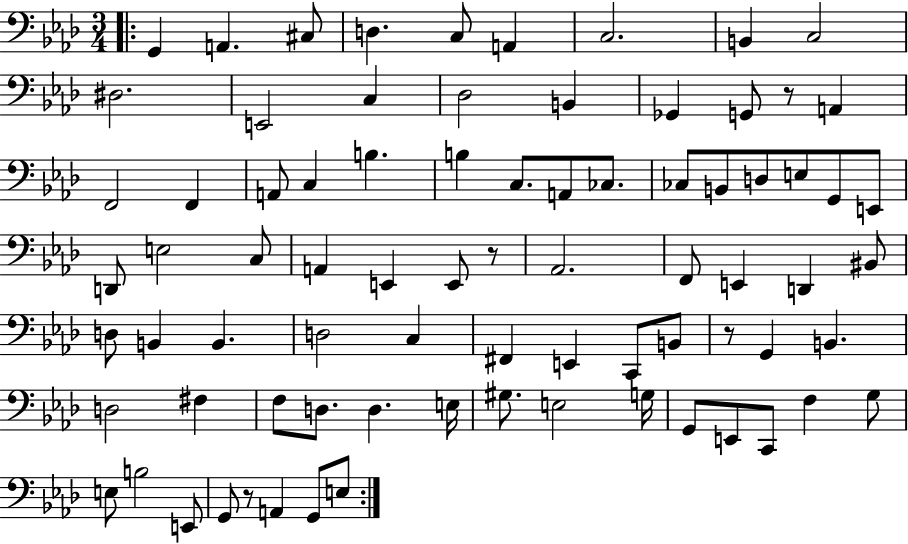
{
  \clef bass
  \numericTimeSignature
  \time 3/4
  \key aes \major
  \repeat volta 2 { \bar ".|:" g,4 a,4. cis8 | d4. c8 a,4 | c2. | b,4 c2 | \break dis2. | e,2 c4 | des2 b,4 | ges,4 g,8 r8 a,4 | \break f,2 f,4 | a,8 c4 b4. | b4 c8. a,8 ces8. | ces8 b,8 d8 e8 g,8 e,8 | \break d,8 e2 c8 | a,4 e,4 e,8 r8 | aes,2. | f,8 e,4 d,4 bis,8 | \break d8 b,4 b,4. | d2 c4 | fis,4 e,4 c,8 b,8 | r8 g,4 b,4. | \break d2 fis4 | f8 d8. d4. e16 | gis8. e2 g16 | g,8 e,8 c,8 f4 g8 | \break e8 b2 e,8 | g,8 r8 a,4 g,8 e8 | }
}